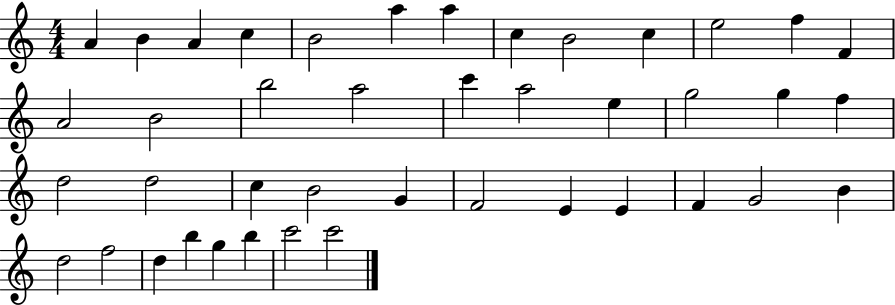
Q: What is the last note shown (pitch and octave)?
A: C6